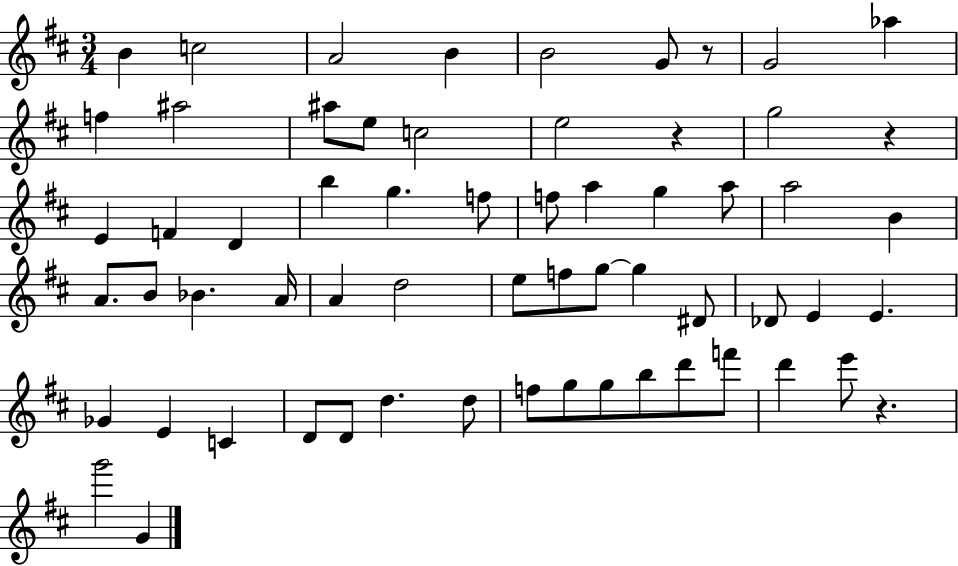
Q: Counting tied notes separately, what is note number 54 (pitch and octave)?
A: F6